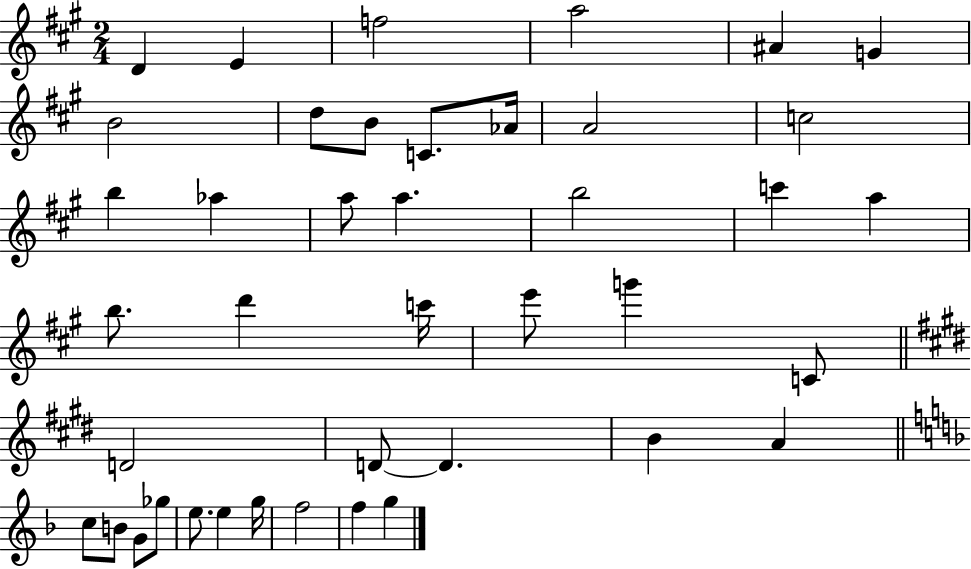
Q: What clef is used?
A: treble